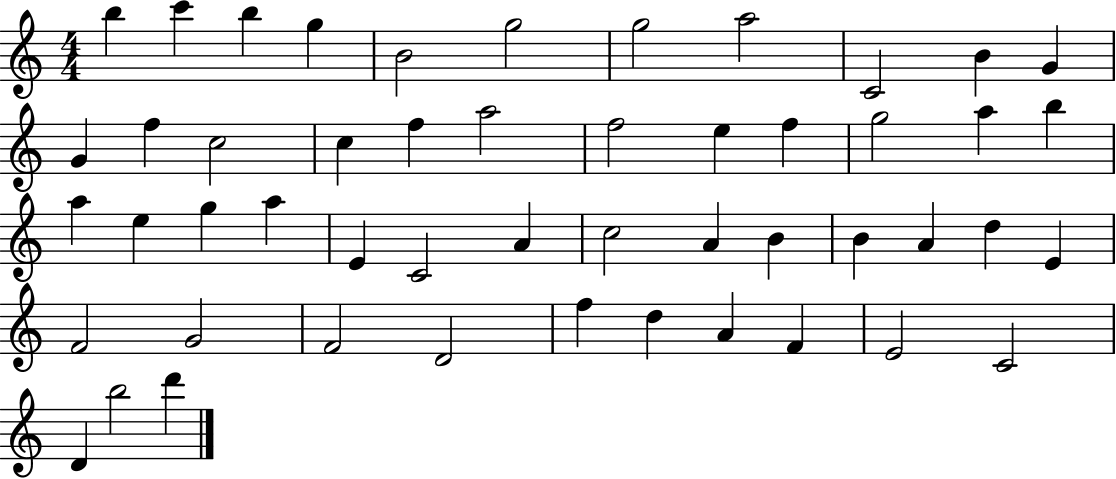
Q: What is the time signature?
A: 4/4